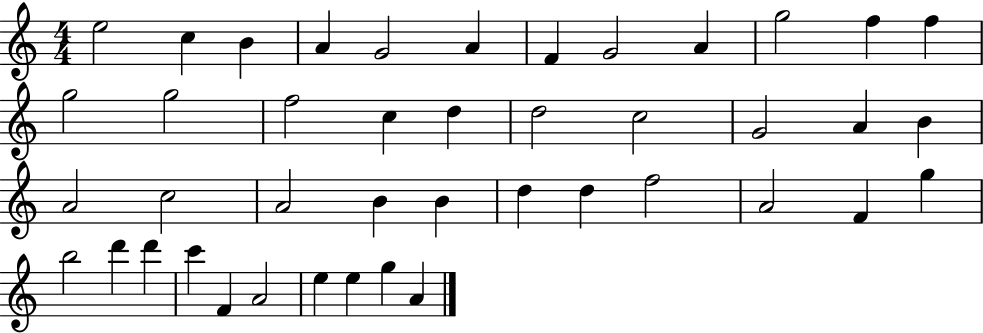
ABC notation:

X:1
T:
M:4/4
L:1/8
K:C
e4 c2 B2 | A2 G4 A2 | F2 G4 A2 | g4 f2 f2 |
g4 g4 | f4 c2 d2 | d4 c4 | G4 A2 B2 |
A4 c4 | A4 B2 B2 | d2 d2 f4 | A4 F2 g2 |
b4 d'2 d'2 | c'2 F2 A4 | e2 e2 g2 A2 |]